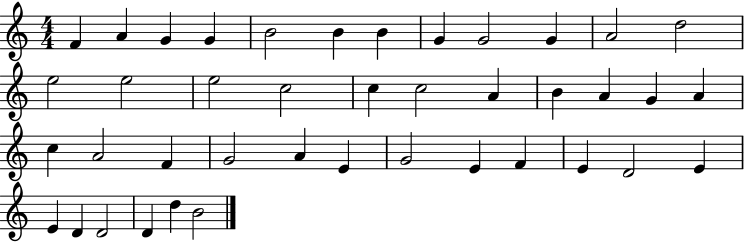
X:1
T:
M:4/4
L:1/8
K:C
F2 A2 G2 G2 | B4 B2 B2 | G2 G4 G2 | A4 d4 |
e4 e4 | e4 c4 | c2 c4 A2 | B2 A2 G2 A2 |
c2 A4 F2 | G4 A2 E2 | G4 E2 F2 | E2 D4 E2 |
E2 D2 D4 | D2 d2 B4 |]